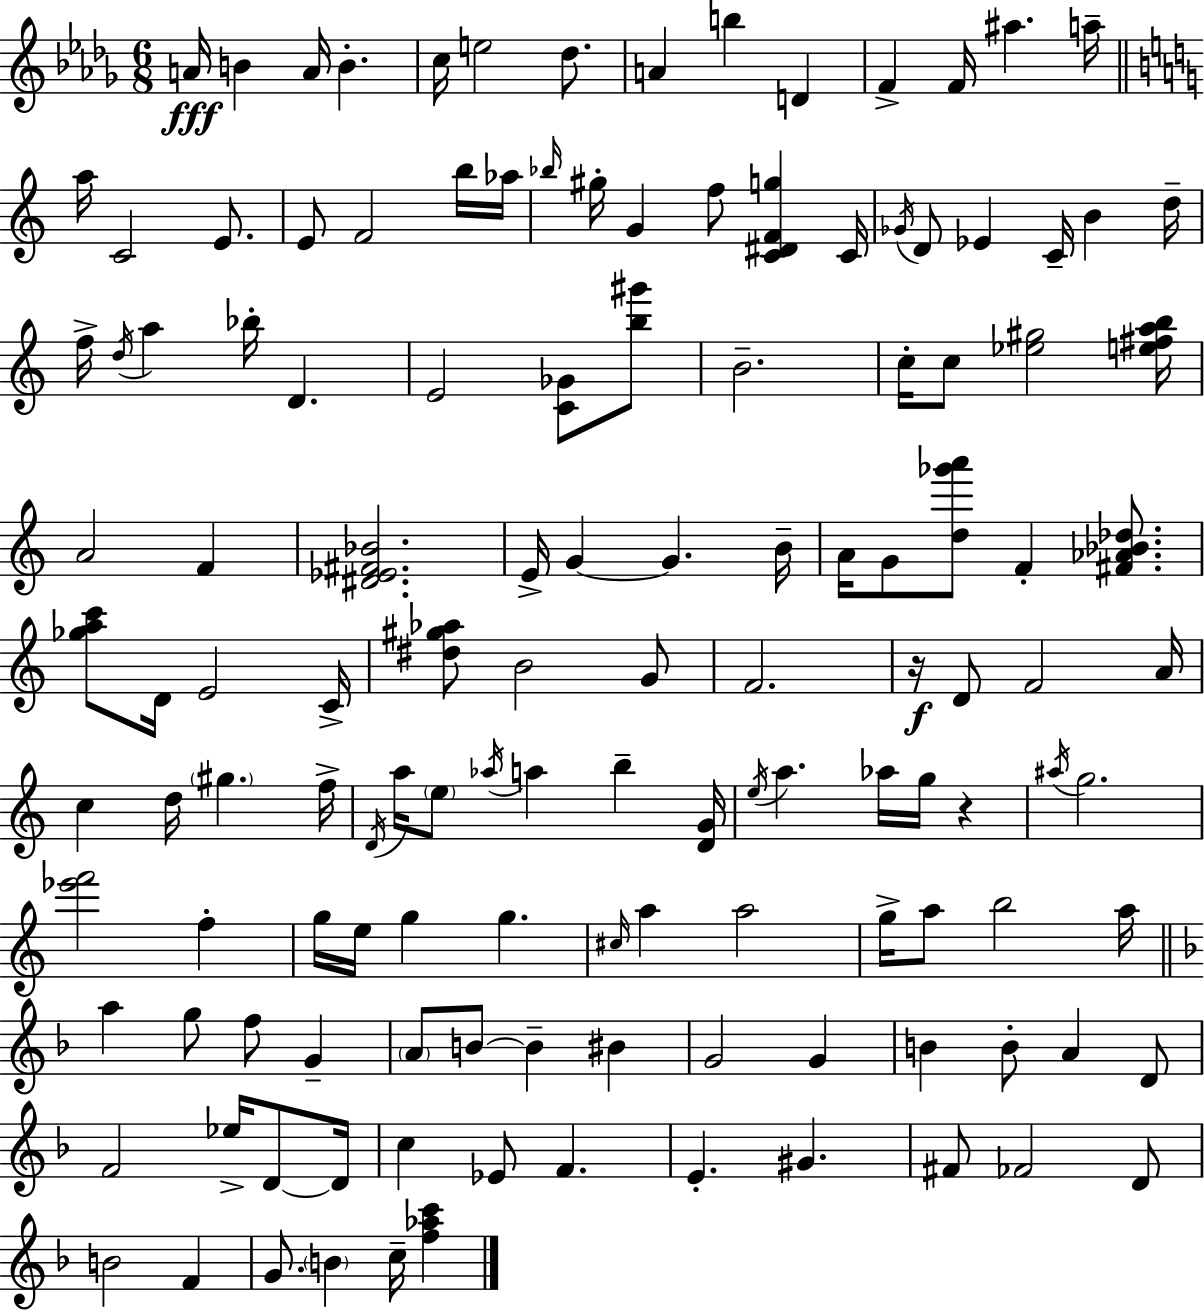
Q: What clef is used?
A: treble